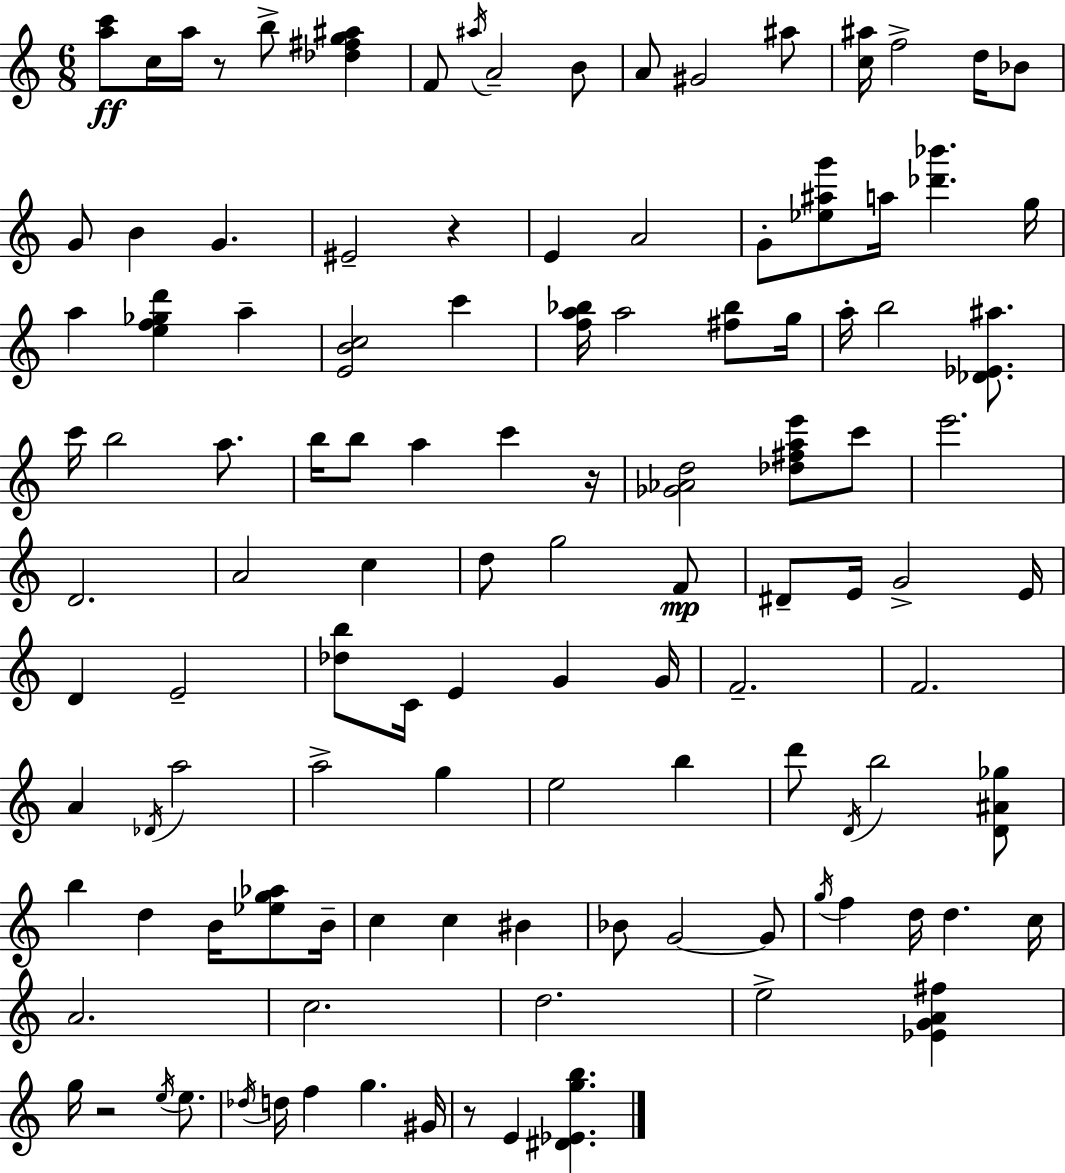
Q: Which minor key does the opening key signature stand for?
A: A minor